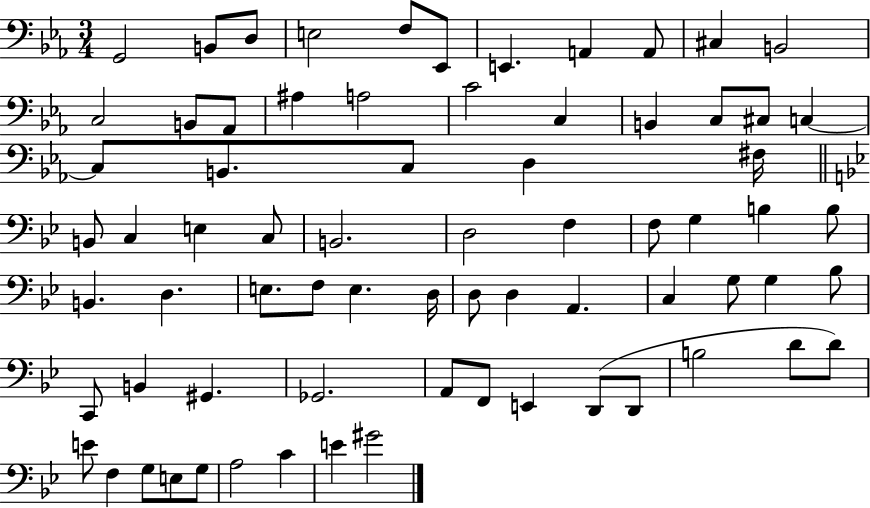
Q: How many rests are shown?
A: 0